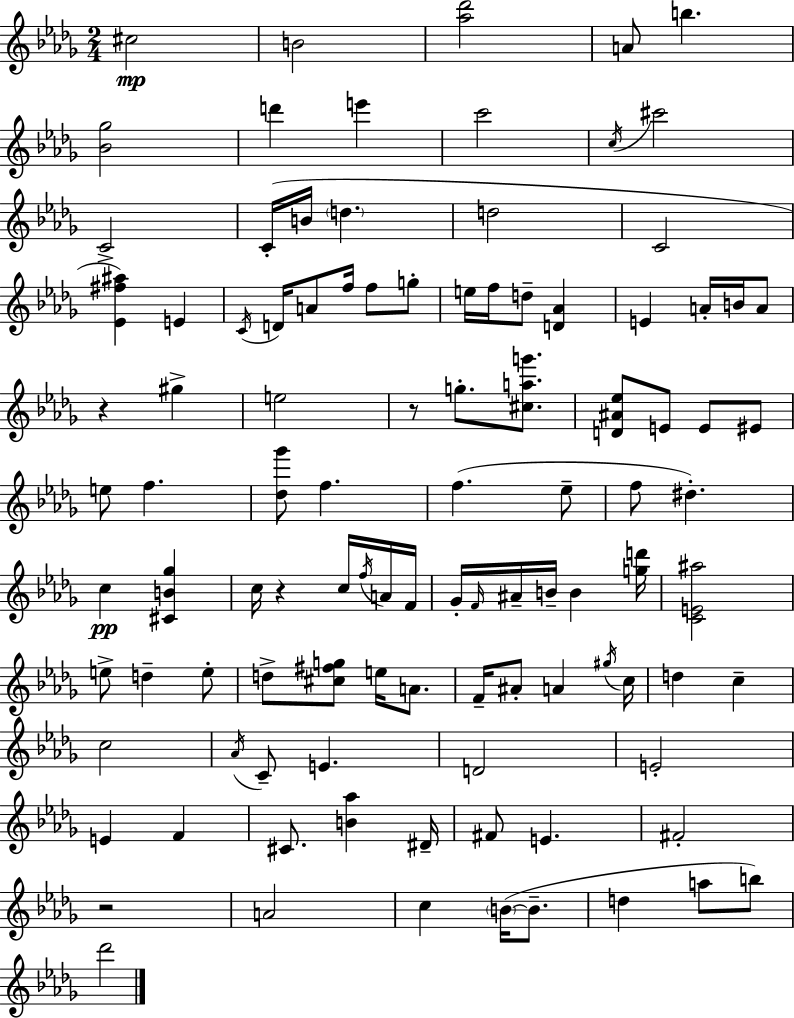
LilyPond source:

{
  \clef treble
  \numericTimeSignature
  \time 2/4
  \key bes \minor
  cis''2\mp | b'2 | <aes'' des'''>2 | a'8 b''4. | \break <bes' ges''>2 | d'''4 e'''4 | c'''2 | \acciaccatura { c''16 } cis'''2 | \break c'2-> | c'16-.( b'16 \parenthesize d''4. | d''2 | c'2 | \break <ees' fis'' ais''>4) e'4 | \acciaccatura { c'16 } d'16 a'8 f''16 f''8 g''8-. | e''16 f''16 d''8-- <d' aes'>4 | e'4 a'16-. b'16 a'8 | \break r4 gis''4-> | e''2 | r8 g''8.-. <cis'' a'' g'''>8. | <d' ais' ees''>8 e'8 e'8 eis'8 | \break e''8 f''4. | <des'' ges'''>8 f''4. | f''4.( ees''8-- | f''8 dis''4.-.) | \break c''4\pp <cis' b' ges''>4 | c''16 r4 c''16 \acciaccatura { f''16 } a'16 f'16 | ges'16-. \grace { f'16 } ais'16-- b'16-- b'4 <g'' d'''>16 | <c' e' ais''>2 | \break e''8-> d''4-- e''8-. | d''8-> <cis'' fis'' g''>8 e''16 a'8. | f'16-- ais'8-. a'4 \acciaccatura { gis''16 } c''16 | d''4 c''4-- | \break c''2 | \acciaccatura { aes'16 } c'8-- e'4. | d'2 | e'2-. | \break e'4 f'4 | cis'8. <b' aes''>4 dis'16-- | fis'8 e'4. | fis'2-. | \break r2 | a'2 | c''4 \parenthesize b'16~( b'8.-- | d''4 a''8 b''8) | \break des'''2 | \bar "|."
}